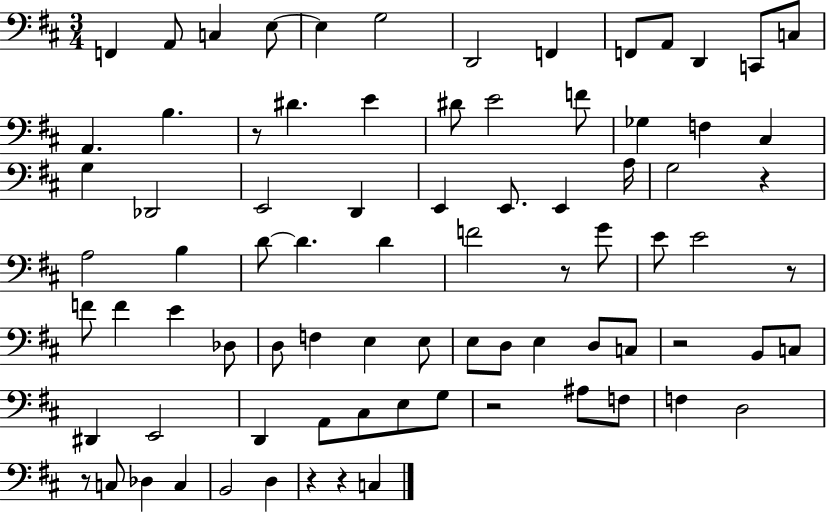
{
  \clef bass
  \numericTimeSignature
  \time 3/4
  \key d \major
  f,4 a,8 c4 e8~ | e4 g2 | d,2 f,4 | f,8 a,8 d,4 c,8 c8 | \break a,4. b4. | r8 dis'4. e'4 | dis'8 e'2 f'8 | ges4 f4 cis4 | \break g4 des,2 | e,2 d,4 | e,4 e,8. e,4 a16 | g2 r4 | \break a2 b4 | d'8~ d'4. d'4 | f'2 r8 g'8 | e'8 e'2 r8 | \break f'8 f'4 e'4 des8 | d8 f4 e4 e8 | e8 d8 e4 d8 c8 | r2 b,8 c8 | \break dis,4 e,2 | d,4 a,8 cis8 e8 g8 | r2 ais8 f8 | f4 d2 | \break r8 c8 des4 c4 | b,2 d4 | r4 r4 c4 | \bar "|."
}